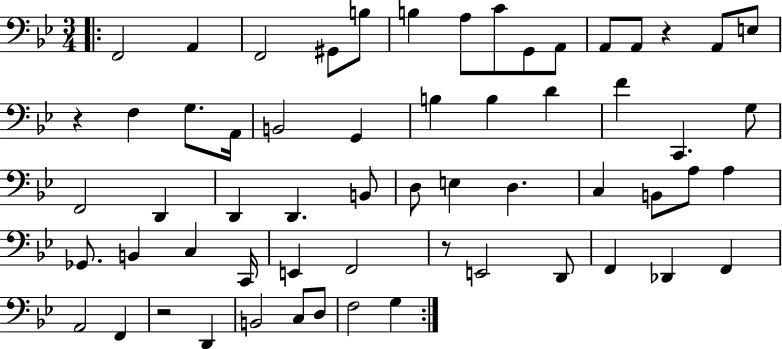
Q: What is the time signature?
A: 3/4